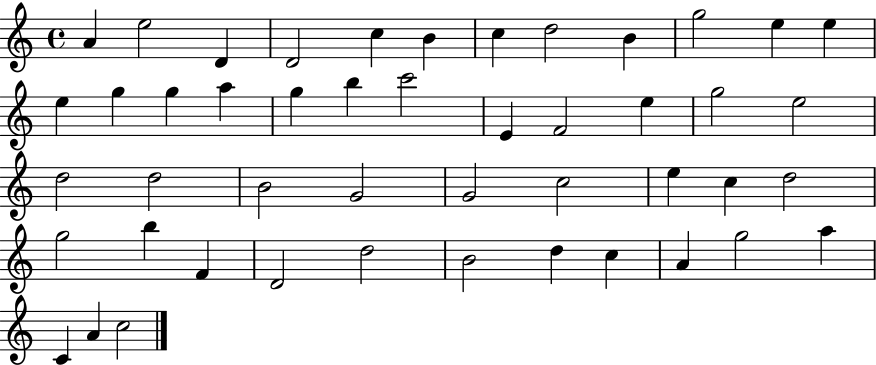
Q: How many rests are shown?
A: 0